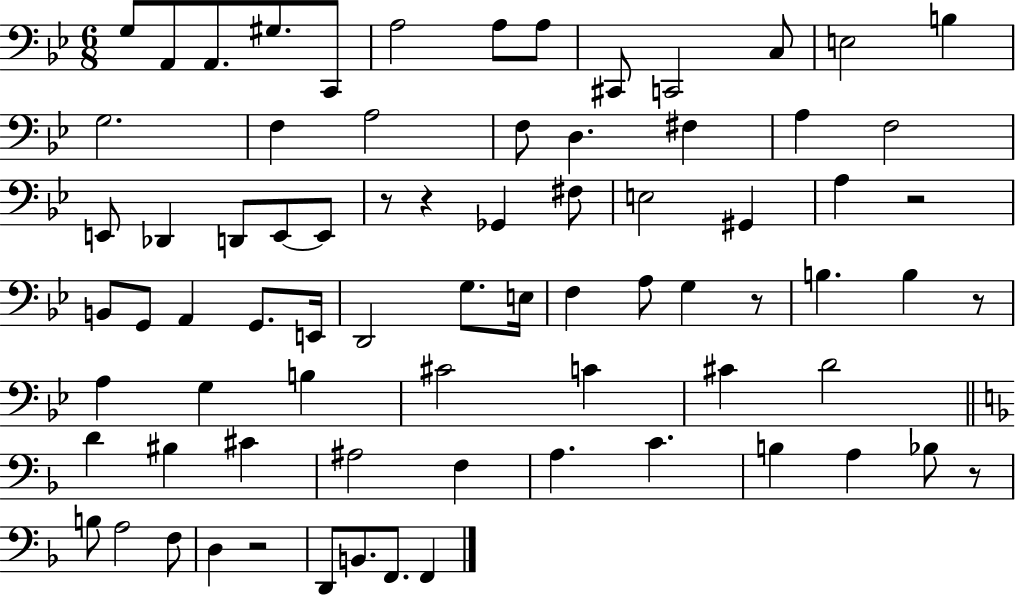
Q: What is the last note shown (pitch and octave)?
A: F2